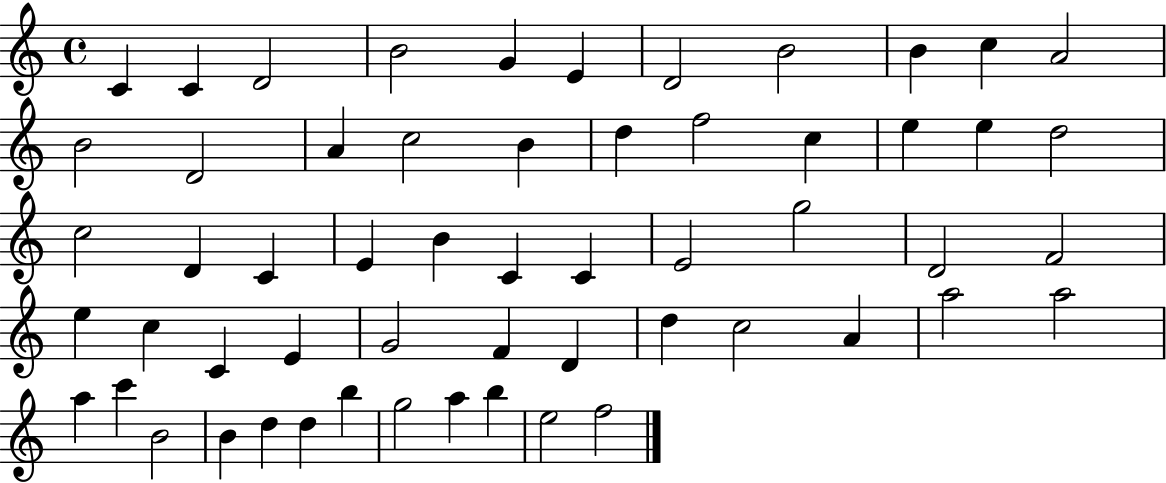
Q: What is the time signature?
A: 4/4